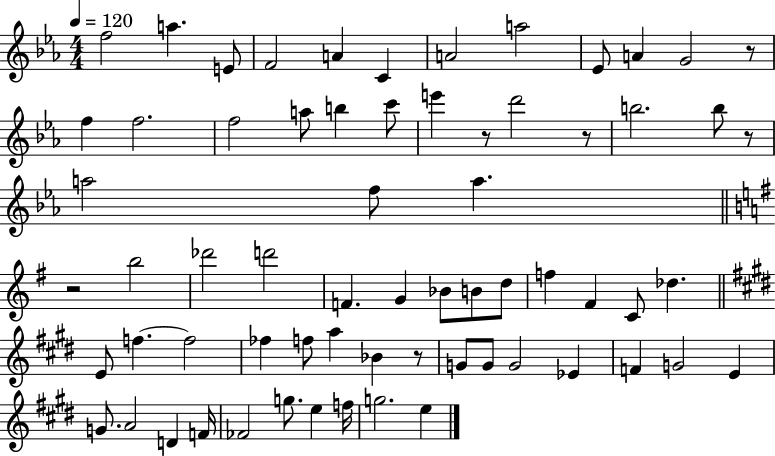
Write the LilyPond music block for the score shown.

{
  \clef treble
  \numericTimeSignature
  \time 4/4
  \key ees \major
  \tempo 4 = 120
  f''2 a''4. e'8 | f'2 a'4 c'4 | a'2 a''2 | ees'8 a'4 g'2 r8 | \break f''4 f''2. | f''2 a''8 b''4 c'''8 | e'''4 r8 d'''2 r8 | b''2. b''8 r8 | \break a''2 f''8 a''4. | \bar "||" \break \key g \major r2 b''2 | des'''2 d'''2 | f'4. g'4 bes'8 b'8 d''8 | f''4 fis'4 c'8 des''4. | \break \bar "||" \break \key e \major e'8 f''4.~ f''2 | fes''4 f''8 a''4 bes'4 r8 | g'8 g'8 g'2 ees'4 | f'4 g'2 e'4 | \break g'8. a'2 d'4 f'16 | fes'2 g''8. e''4 f''16 | g''2. e''4 | \bar "|."
}